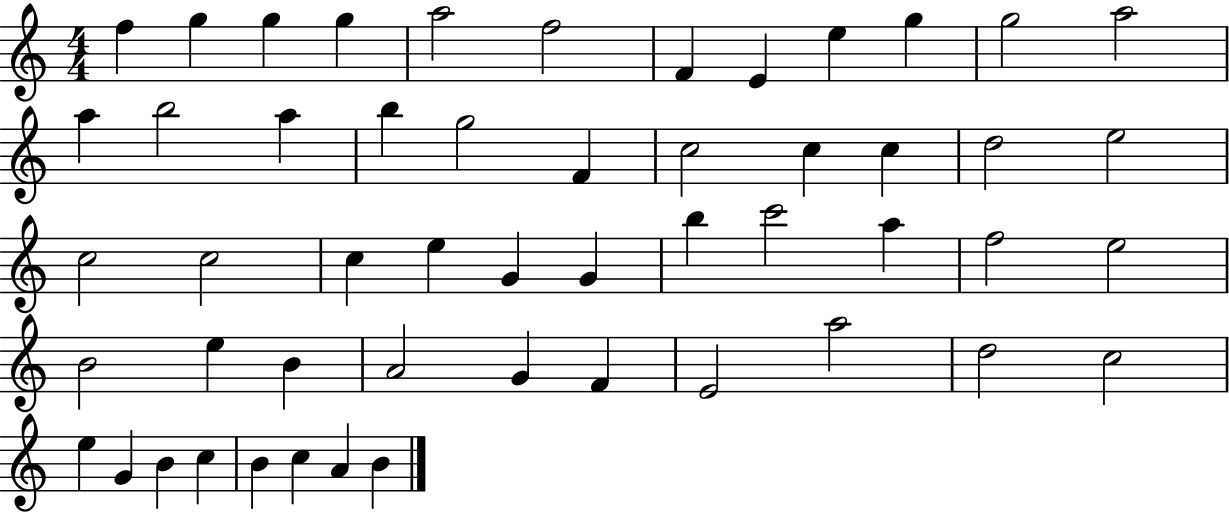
X:1
T:
M:4/4
L:1/8
K:C
f2 g2 g2 g2 | a4 f4 | F2 E2 e2 g2 | g4 a4 |
a2 b4 a2 | b2 g4 F2 | c4 c2 c2 | d4 e4 |
c4 c4 | c2 e2 G2 G2 | b2 c'4 a2 | f4 e4 |
B4 e2 B2 | A4 G2 F2 | E4 a4 | d4 c4 |
e2 G2 B2 c2 | B2 c2 A2 B2 |]